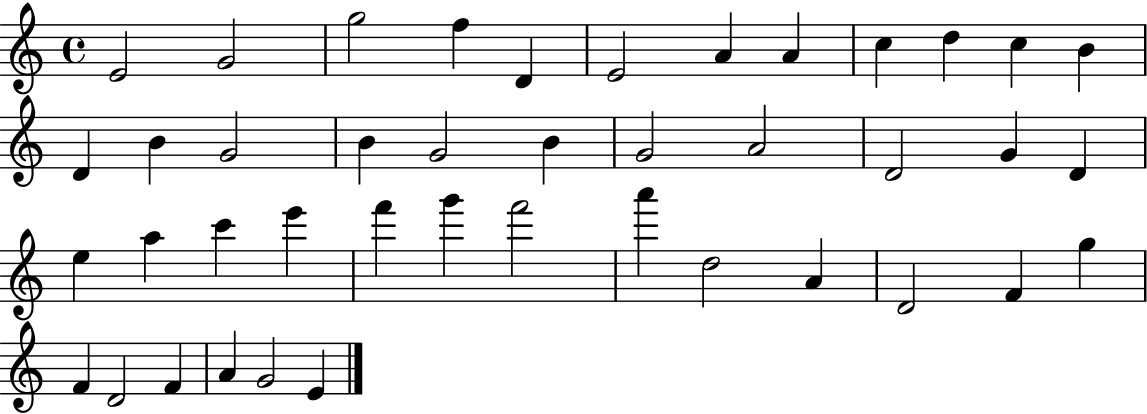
{
  \clef treble
  \time 4/4
  \defaultTimeSignature
  \key c \major
  e'2 g'2 | g''2 f''4 d'4 | e'2 a'4 a'4 | c''4 d''4 c''4 b'4 | \break d'4 b'4 g'2 | b'4 g'2 b'4 | g'2 a'2 | d'2 g'4 d'4 | \break e''4 a''4 c'''4 e'''4 | f'''4 g'''4 f'''2 | a'''4 d''2 a'4 | d'2 f'4 g''4 | \break f'4 d'2 f'4 | a'4 g'2 e'4 | \bar "|."
}